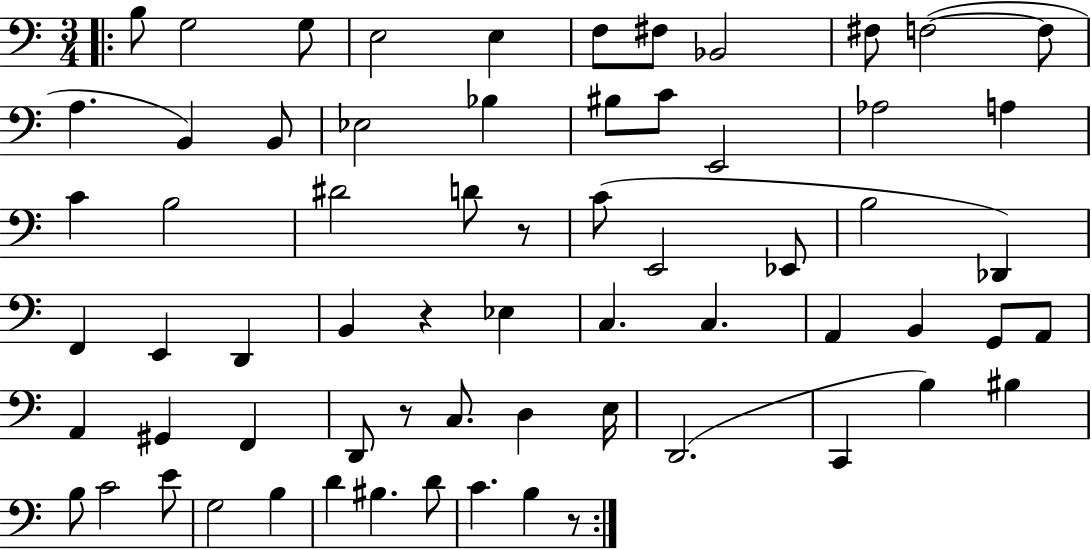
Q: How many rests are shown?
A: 4